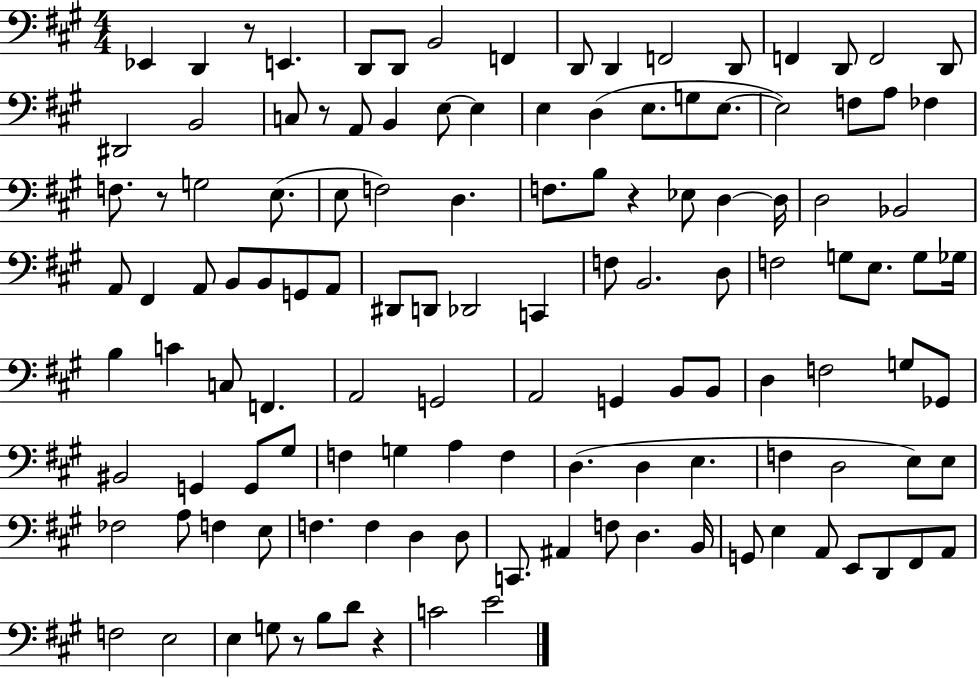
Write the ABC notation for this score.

X:1
T:
M:4/4
L:1/8
K:A clef=bass
_E,,2 D,,2 z =E,,3 | D,, D,, B,,4 =F,,2 | D,, D,,2 =F,,4 D,, | =F,,2 D,, =F,,4 D,, |
^D,,4 B,,4 | =C, z A,, B,,2 E,- E,2 | E,2 (D,2 E,3/2 =G, E,3/2- | E,4) =F, A, _F,2 |
=F,3/2 z =G,4 (E,3/2 | E, =F,4) D,3 | =F,3/2 B, z2 _E, D,2- D,/2 | D,4 _B,,4 |
A,, F,,2 A,, B,, B,, =G,, A,, | ^D,, =D,, _D,,4 =C,,2 | =F, B,,6 D, | =F,4 =G, E,3/2 =G, _G,/2 |
B,2 =C2 =C, =F,,3 | A,,4 =G,,4 | A,,4 =G,,2 B,, B,, | D,2 =F,4 =G, _G,, |
^B,,4 =G,,2 =G,, ^G, | =F,2 =G,2 A,2 =F,2 | (D,3 D,2 E,3 | =F,2 D,4 E,) E, |
_F,4 A, =F,2 E, | =F,3 =F,2 D,2 D, | =C,,3/2 ^A,,2 =F, D,3 B,,/2 | =G,, E,2 A,, E,, D,, F,, A,, |
=F,4 E,4 | E,2 =G, z B, D z2 | =C4 E4 |]